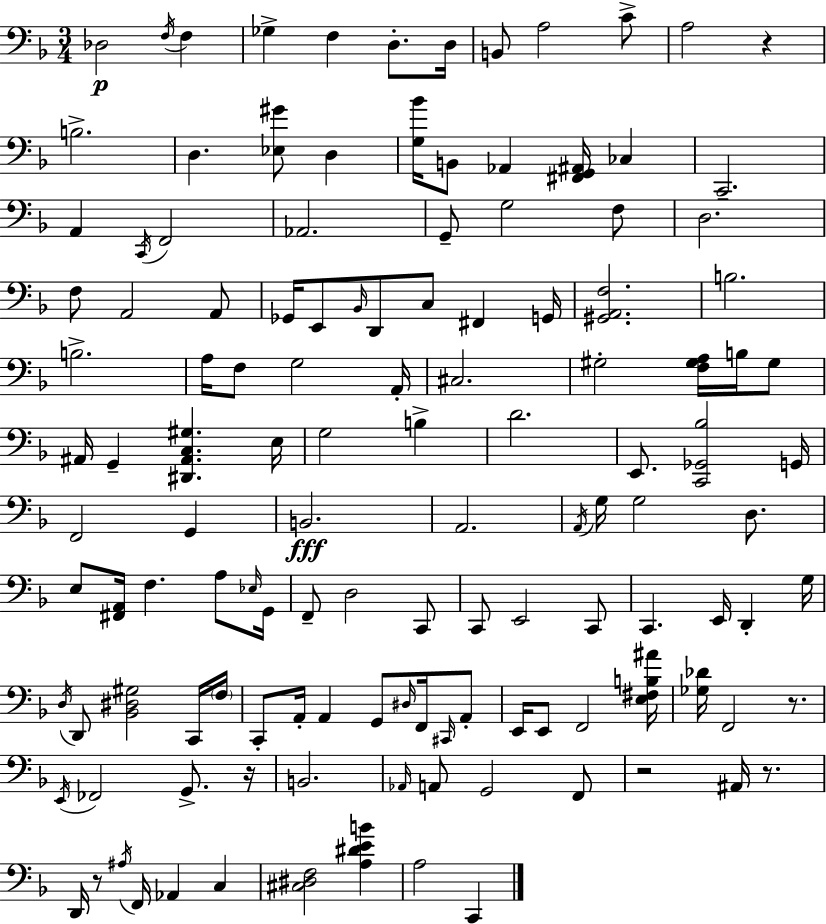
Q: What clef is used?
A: bass